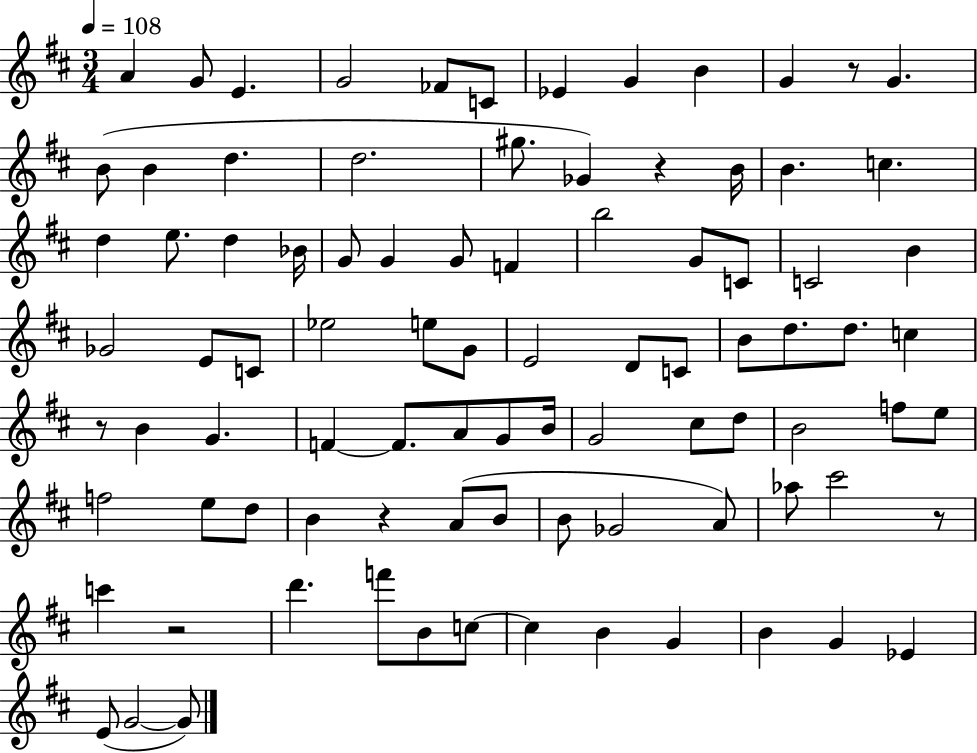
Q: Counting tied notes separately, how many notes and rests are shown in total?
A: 90